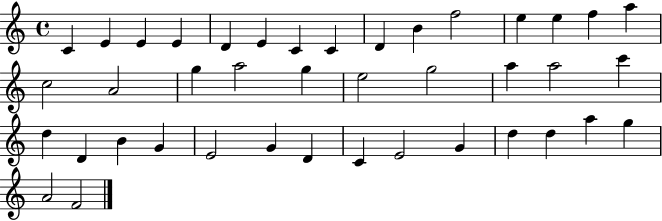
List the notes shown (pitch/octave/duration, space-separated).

C4/q E4/q E4/q E4/q D4/q E4/q C4/q C4/q D4/q B4/q F5/h E5/q E5/q F5/q A5/q C5/h A4/h G5/q A5/h G5/q E5/h G5/h A5/q A5/h C6/q D5/q D4/q B4/q G4/q E4/h G4/q D4/q C4/q E4/h G4/q D5/q D5/q A5/q G5/q A4/h F4/h